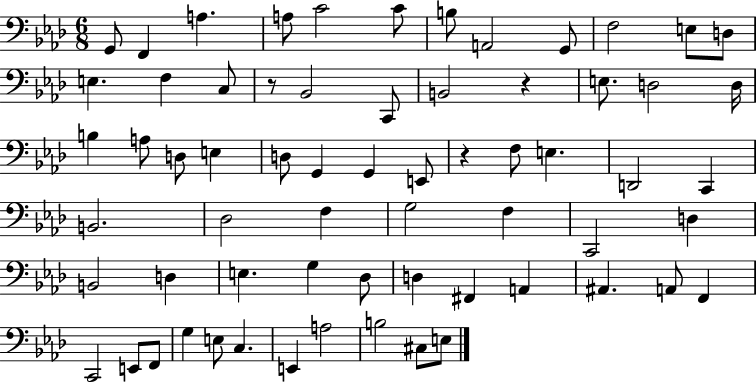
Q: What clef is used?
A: bass